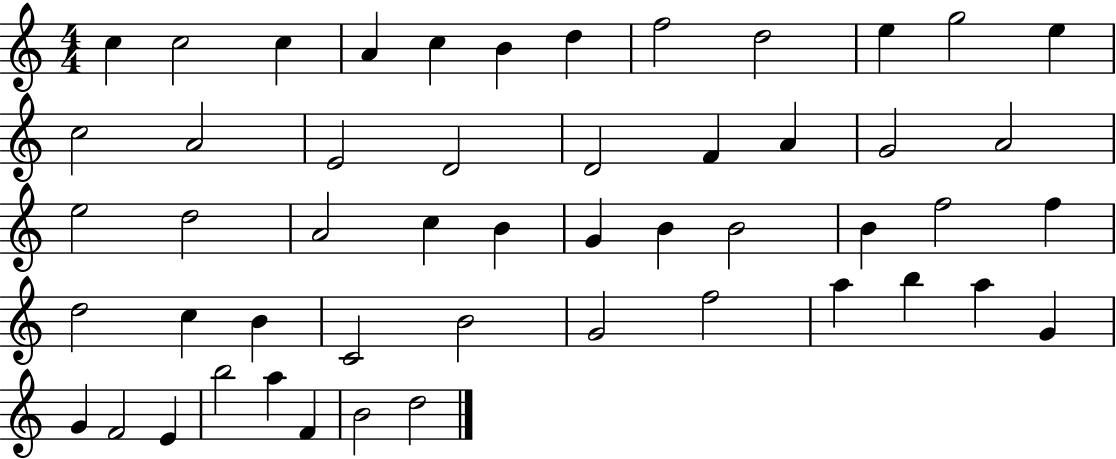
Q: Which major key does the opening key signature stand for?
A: C major